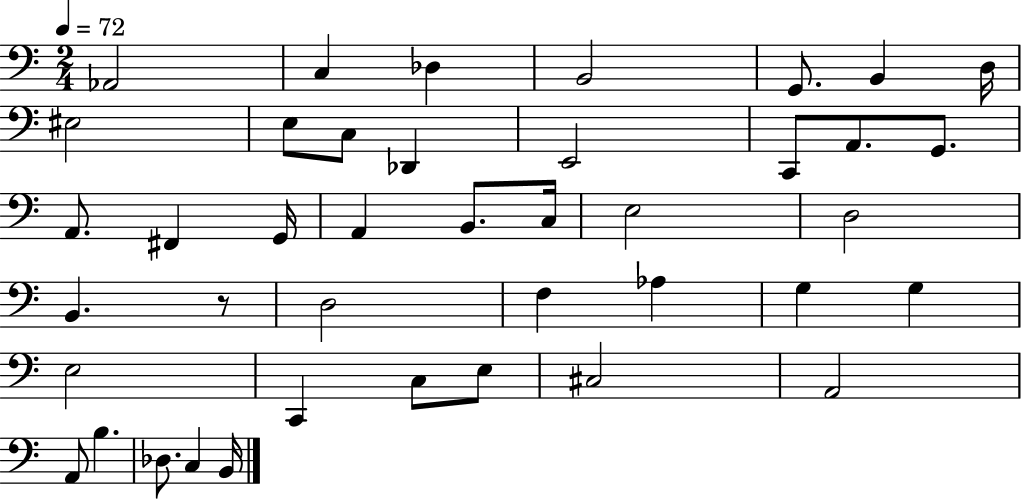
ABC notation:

X:1
T:
M:2/4
L:1/8
Q:1/4=72
K:C clef=bass
_A,,4 | C,2 _D,2 | B,,4 | G,,3/2 B,,2 D,/2 |
^E,4 | E, C, _D,,2 | E,,4 | C,, A,,3/2 G,,3/2 |
A,,3/2 ^F,,2 G,,/2 | A,,2 B,,3/2 C,/2 | E,4 | D,4 |
B,,3 z | D,4 | F,2 _A,2 | G,2 G,2 |
E,4 | C,,2 C, E, | ^C,4 | A,,4 |
A,, B,3 | _D,3/2 C,2 B,,/2 |]